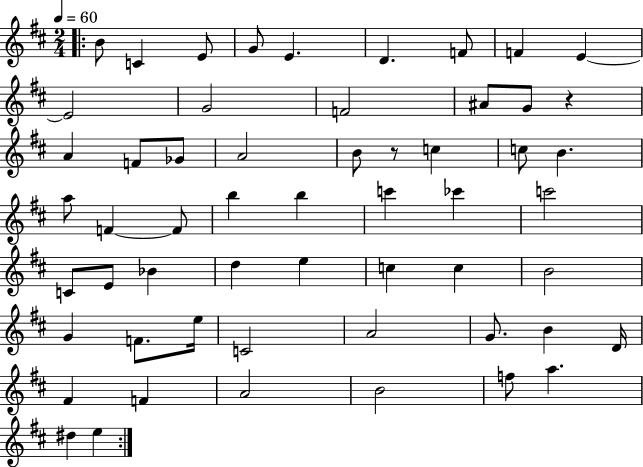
X:1
T:
M:2/4
L:1/8
Q:1/4=60
K:D
|: B =C2 E | G E3 | D3 =F | =F2 E2- |
E4 | G4 | =F4 | ^A G z2 |
A2 =F _G | A4 | B z =c2 | =c B3 |
a =F2- =F | b2 b2 | =c'2 _c'2 | =c'4 |
=C E _B2 | d2 e2 | =c2 =c2 | B4 |
G2 =F3/2 e/2 | =C4 | A4 | G3/2 B2 D/2 |
F2 =F2 | A4 | B4 | =f a3 |
^d2 e2 :|